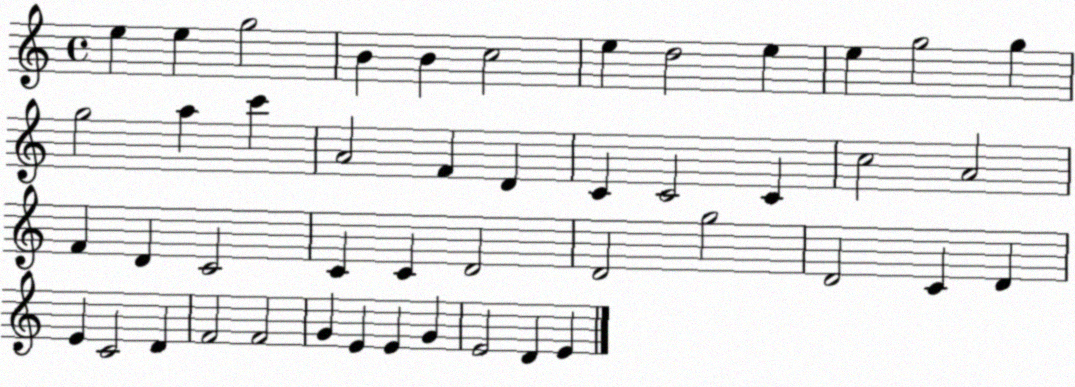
X:1
T:
M:C
L:1/8
K:C
e2 e2 g4 | B2 B2 c4 | e2 d4 e2 | e2 g4 g2 |
g4 a2 c'2 | A4 F2 D2 | C2 C4 C2 | c4 A4 |
F2 D2 C4 | C2 C2 D4 | D4 g4 | D4 C2 D2 |
E2 C4 D2 | F4 F4 | G2 E2 E2 G2 | E4 D2 E2 |]